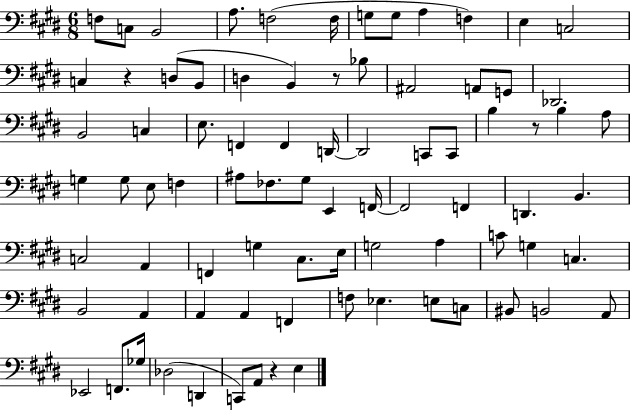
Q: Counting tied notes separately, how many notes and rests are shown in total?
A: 82